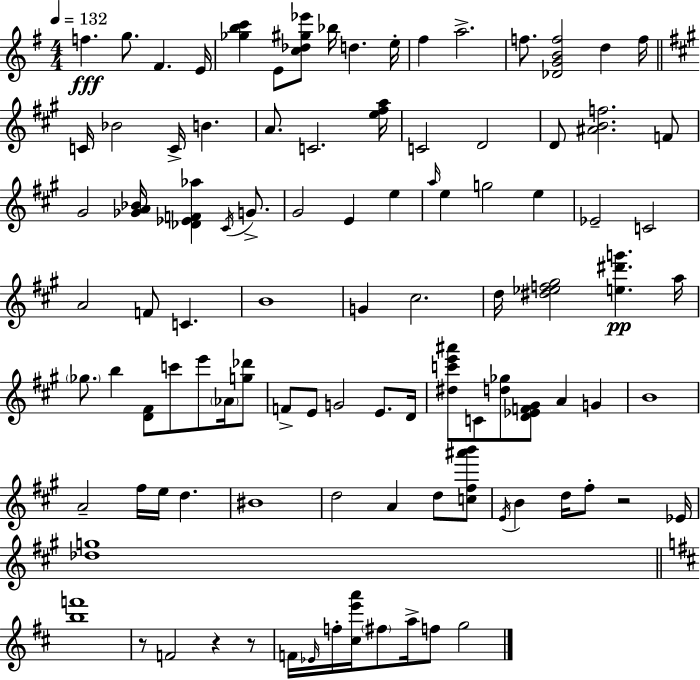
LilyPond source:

{
  \clef treble
  \numericTimeSignature
  \time 4/4
  \key g \major
  \tempo 4 = 132
  f''4.\fff g''8. fis'4. e'16 | <ges'' b'' c'''>4 e'8 <c'' des'' gis'' ees'''>8 bes''16 d''4. e''16-. | fis''4 a''2.-> | f''8. <des' g' b' f''>2 d''4 f''16 | \break \bar "||" \break \key a \major c'16 bes'2 c'16-> b'4. | a'8. c'2. <e'' fis'' a''>16 | c'2 d'2 | d'8 <ais' b' f''>2. f'8 | \break gis'2 <ges' a' bes'>16 <des' ees' f' aes''>4 \acciaccatura { cis'16 } g'8.-> | gis'2 e'4 e''4 | \grace { a''16 } e''4 g''2 e''4 | ees'2-- c'2 | \break a'2 f'8 c'4. | b'1 | g'4 cis''2. | d''16 <dis'' ees'' f'' gis''>2 <e'' dis''' g'''>4.\pp a''16 | \break \parenthesize ges''8. b''4 <d' fis'>8 c'''8 e'''8 \parenthesize aes'16 <g'' des'''>8 | f'8-> e'8 g'2 e'8. d'16 | <dis'' c''' e''' ais'''>8 c'8 <d'' ges''>8 <d' ees' f' gis'>8 a'4 g'4 | b'1 | \break a'2-- fis''16 e''16 d''4. | bis'1 | d''2 a'4 d''8 <c'' fis'' ais''' b'''>8 | \acciaccatura { e'16 } b'4 d''16 fis''8-. r2 ees'16 | \break <des'' g''>1 | \bar "||" \break \key b \minor <b'' f'''>1 | r8 f'2 r4 r8 | f'16 \grace { ees'16 } f''16-. <cis'' e''' a'''>16 \parenthesize fis''8 a''16-> f''8 g''2 | \bar "|."
}